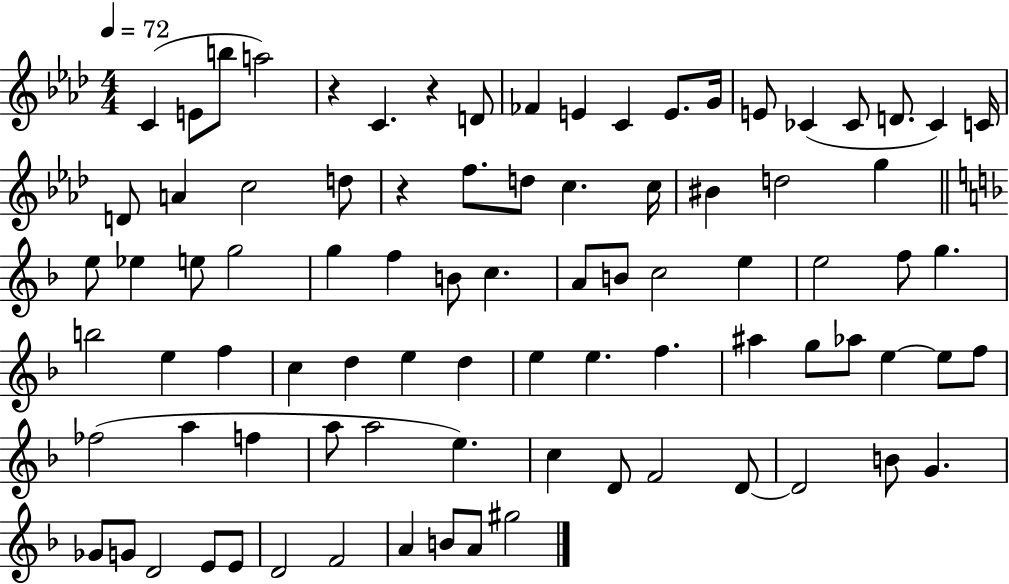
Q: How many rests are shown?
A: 3